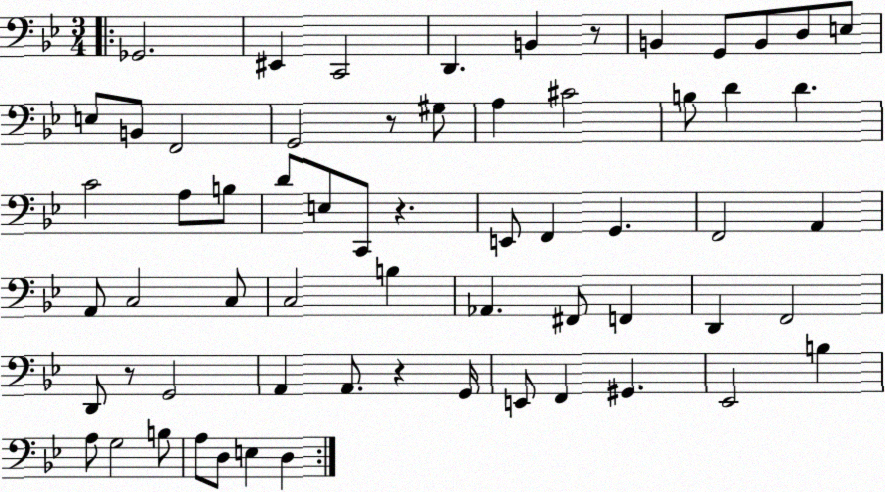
X:1
T:
M:3/4
L:1/8
K:Bb clef=bass
|: _G,,6 | ^E,,2 C,,4 | D,,3 =B,,2 z | =B,,2 G,, =B,, D, =E, |
=E, =B,, F,,4 | G,,4 z ^G, | A,2 ^C4 | =B, D2 D3 |
C4 A, =B, | D =E, C,, z3 | =E,, F,,2 G,,3 | F,,4 A,,2 |
A,, C,4 C, | C,4 =B,2 | _A,,3 ^F,, =F,,2 | D,,2 F,,4 |
D,, z G,,4 | A,,2 A,,3/2 z2 G,,/2 | =E,, F,,2 ^G,,3 | E,,4 =B,2 |
A, G,4 =B, | A, D, =E,2 D,2 :|